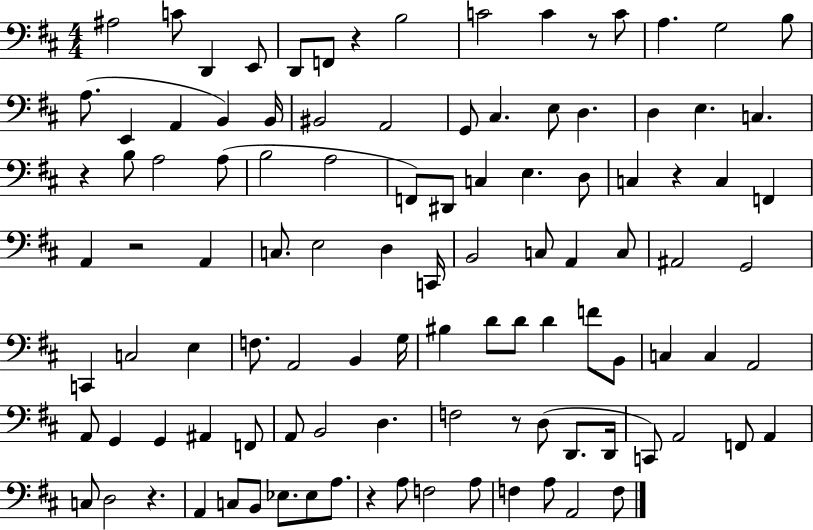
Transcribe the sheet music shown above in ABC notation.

X:1
T:
M:4/4
L:1/8
K:D clef=bass
^A,4 =C D,,2 E,, | D,, =F,, z2 B,4 | =C4 =C2 z =C | A,3 G,4 B, |
(A,3/2 E,,2 A,,2 B,,2) B,,/2 | ^B,,4 A,,4 | G,, C,3 E, D,3 | D,2 E,3 =C,3 |
z2 B, A,4 (A, | B,4 A,4 | =F,,) ^D,, =C,2 E,3 =D, | =C,2 z2 =C,2 =F,,2 |
A,,2 z4 A,,2 | =C,3/2 E,4 D,2 =C,,/2 | B,,4 =C, A,,2 =C, | ^A,,4 G,,4 |
=C,,2 =C,4 E,2 | =F,3/2 A,,4 B,,2 G,/2 | ^B,2 D D D2 =F =B,, | =C,2 =C,2 A,,4 |
A,, G,,2 G,,2 ^A,,2 =F,, | A,, B,,4 D,3 | =F,4 z (D, D,,3/2 D,,/2 | =C,,) A,,4 =F,, A,,2 |
=C, D,4 z3 | A,,2 =C, B,, _E,3/2 _E, A,3/2 | z2 A, =F,4 A, | =F,2 A, A,,4 =F, |]